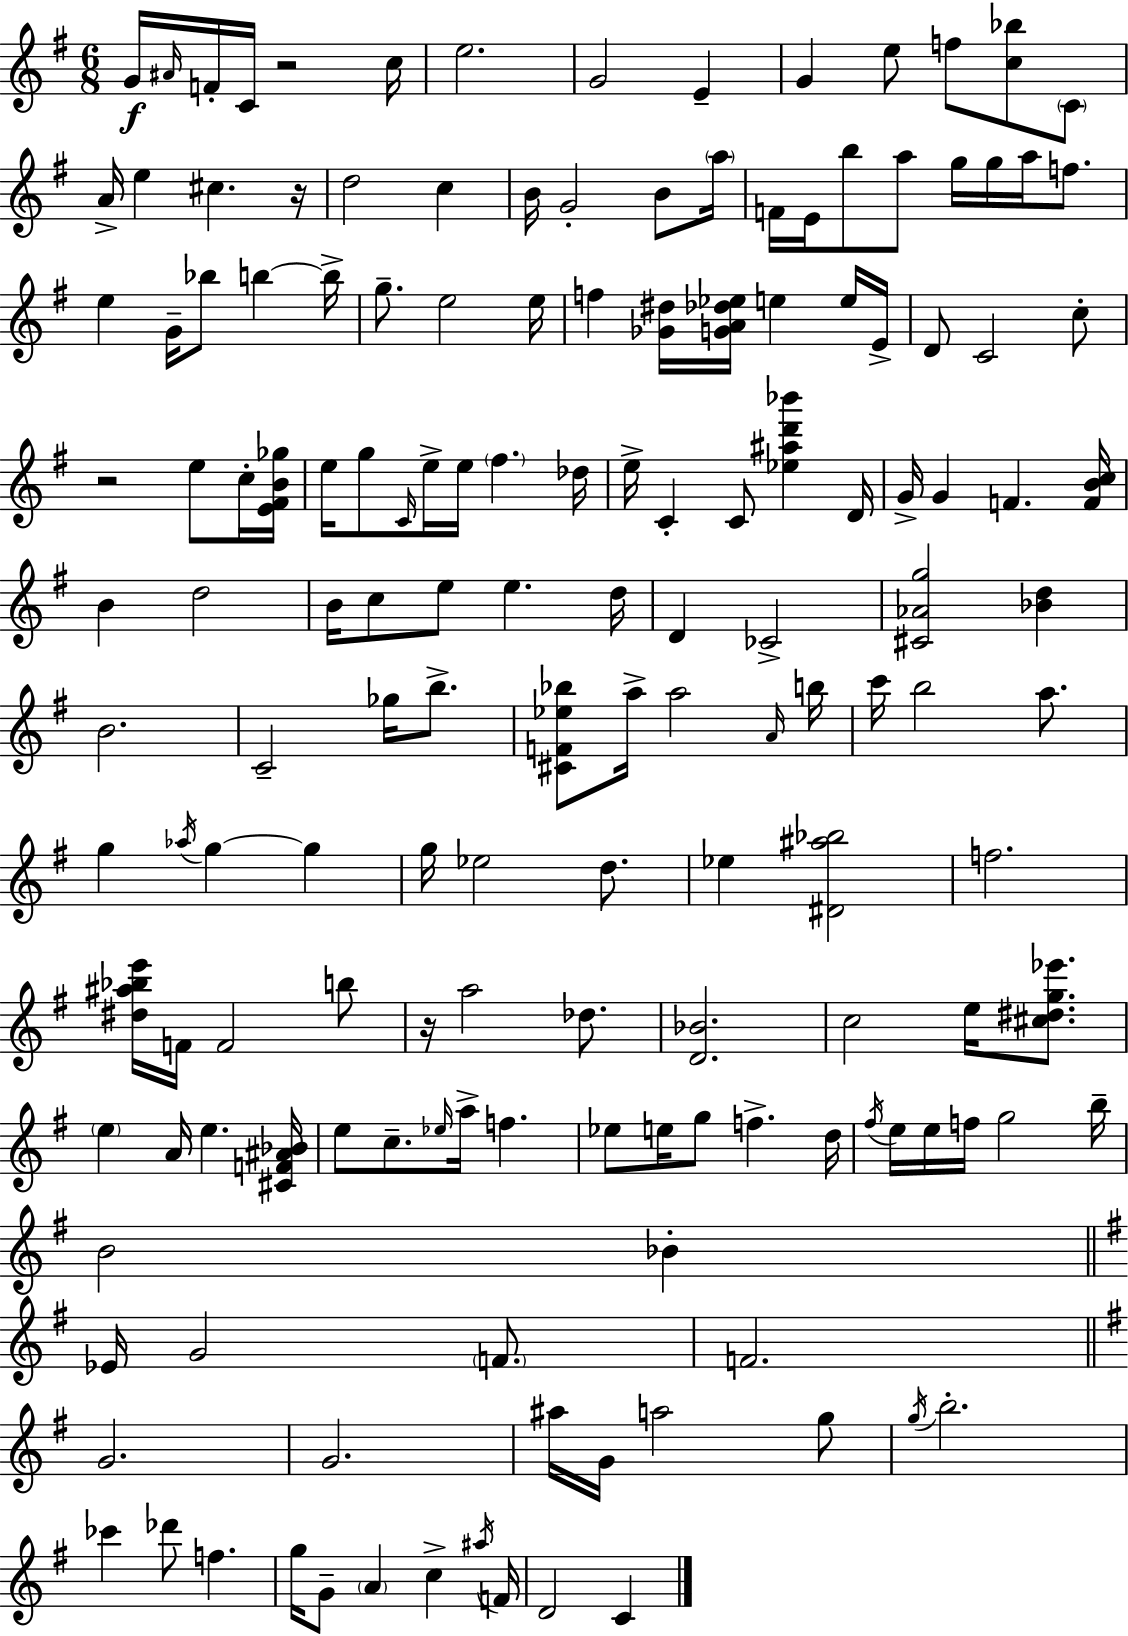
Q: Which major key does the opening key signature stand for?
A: G major